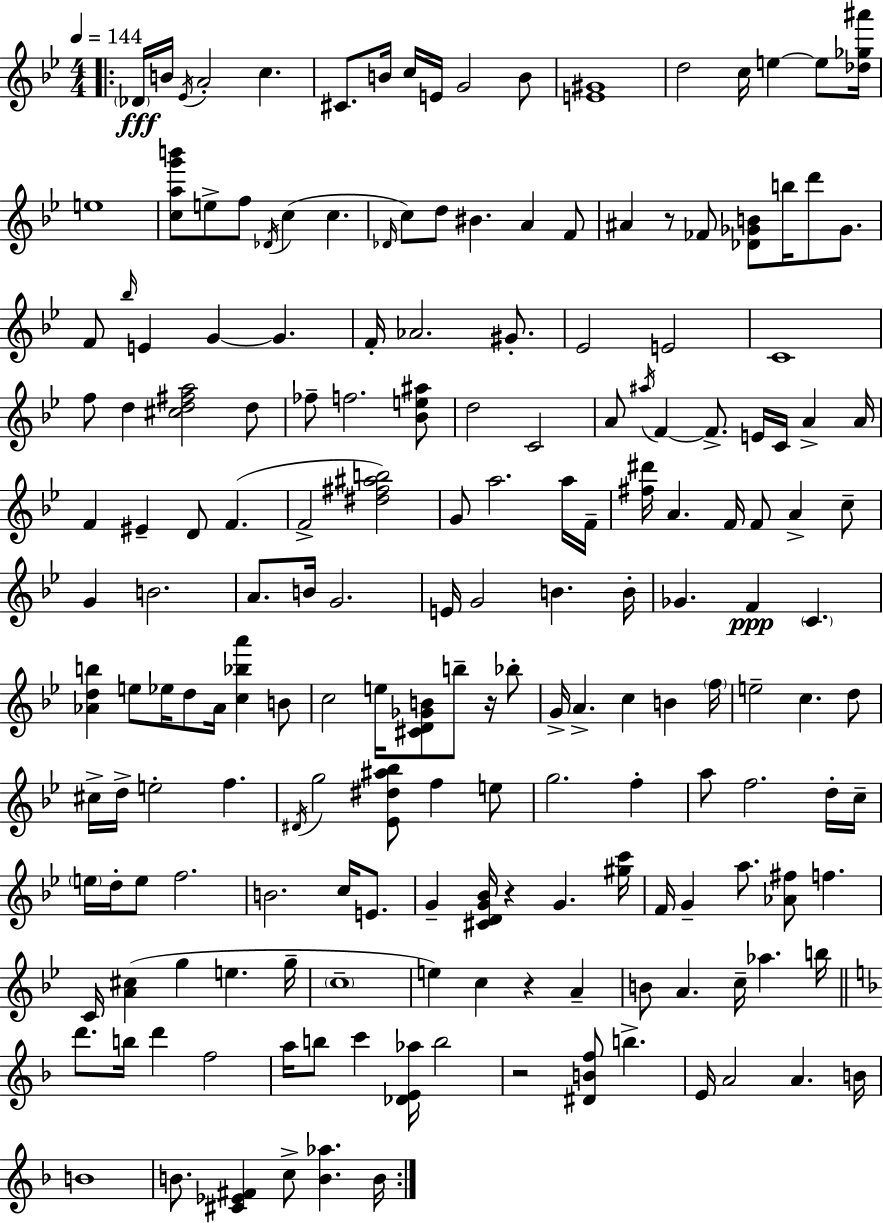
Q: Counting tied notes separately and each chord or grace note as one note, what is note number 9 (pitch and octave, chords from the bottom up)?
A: E4